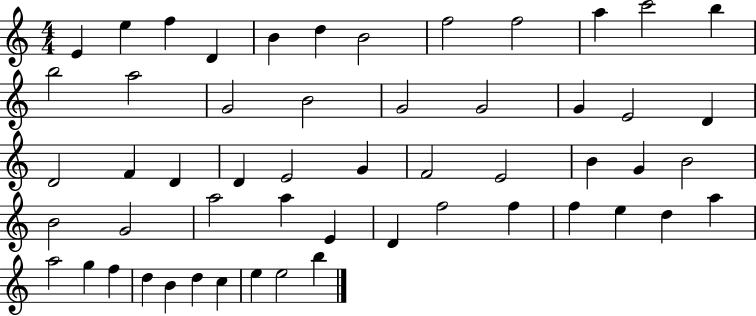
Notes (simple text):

E4/q E5/q F5/q D4/q B4/q D5/q B4/h F5/h F5/h A5/q C6/h B5/q B5/h A5/h G4/h B4/h G4/h G4/h G4/q E4/h D4/q D4/h F4/q D4/q D4/q E4/h G4/q F4/h E4/h B4/q G4/q B4/h B4/h G4/h A5/h A5/q E4/q D4/q F5/h F5/q F5/q E5/q D5/q A5/q A5/h G5/q F5/q D5/q B4/q D5/q C5/q E5/q E5/h B5/q